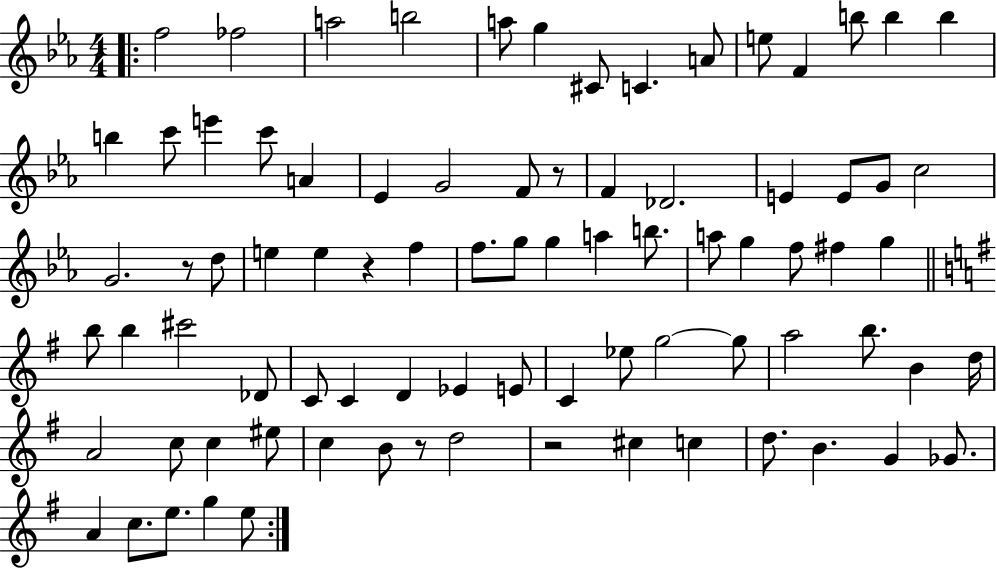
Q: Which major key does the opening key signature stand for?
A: Eb major